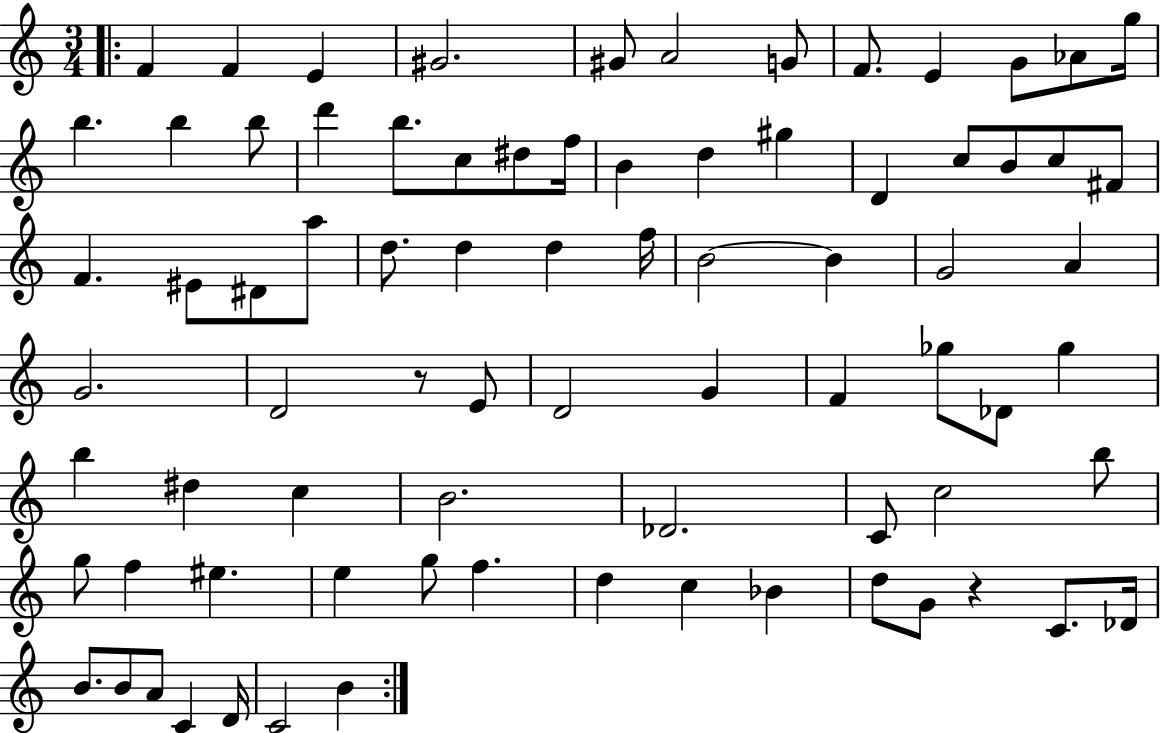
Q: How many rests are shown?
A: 2